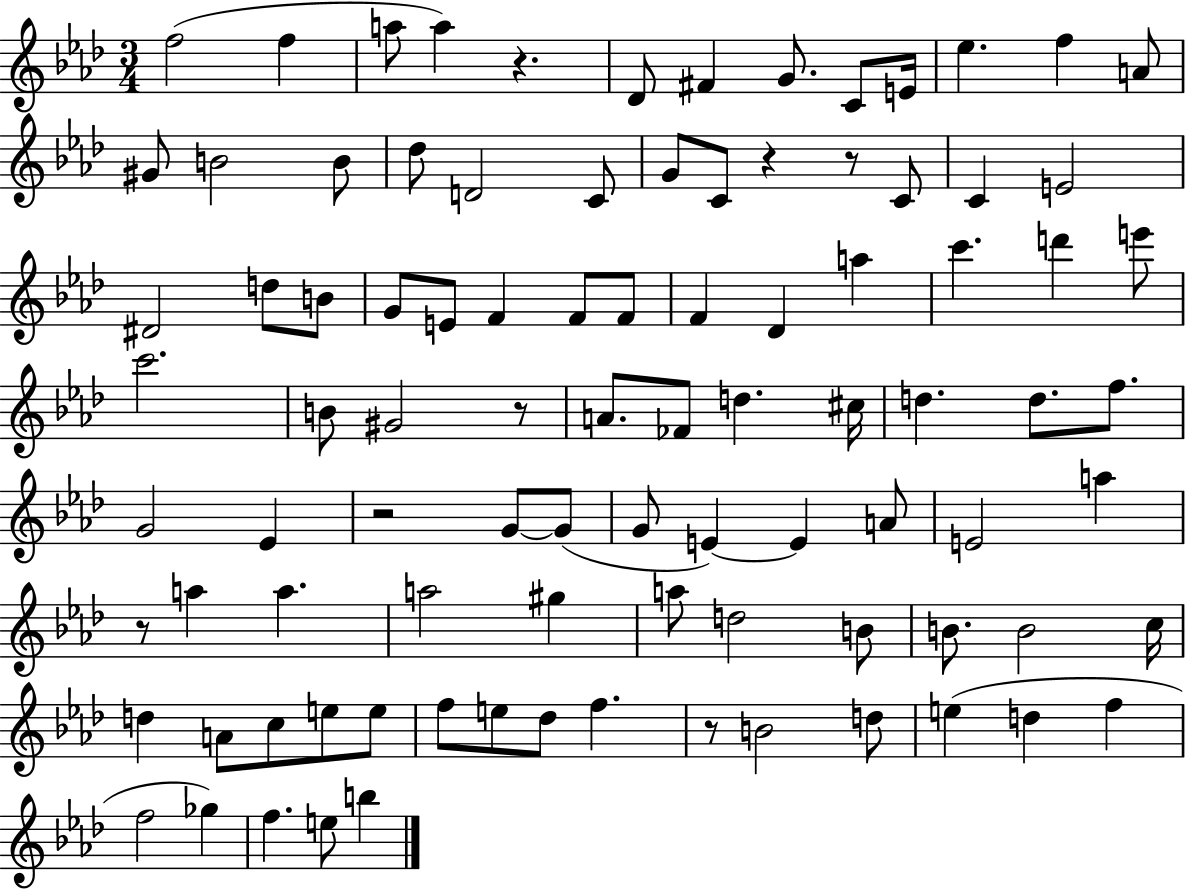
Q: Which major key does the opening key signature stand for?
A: Ab major